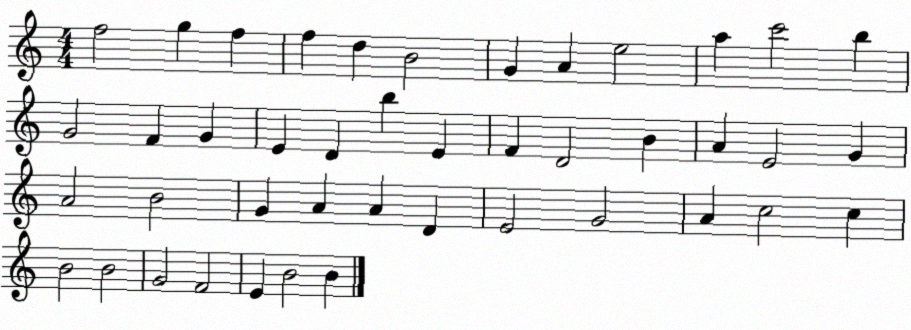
X:1
T:
M:4/4
L:1/8
K:C
f4 g2 f2 | f2 d2 B4 | G2 A2 e4 | a2 c'4 b2 |
G4 F2 G2 | E2 D2 b2 E2 | F2 D4 B2 | A2 E4 G2 |
A4 B4 | G2 A2 A2 D2 | E4 G4 | A2 c4 c2 |
B4 B4 | G4 F4 | E2 B4 B2 |]